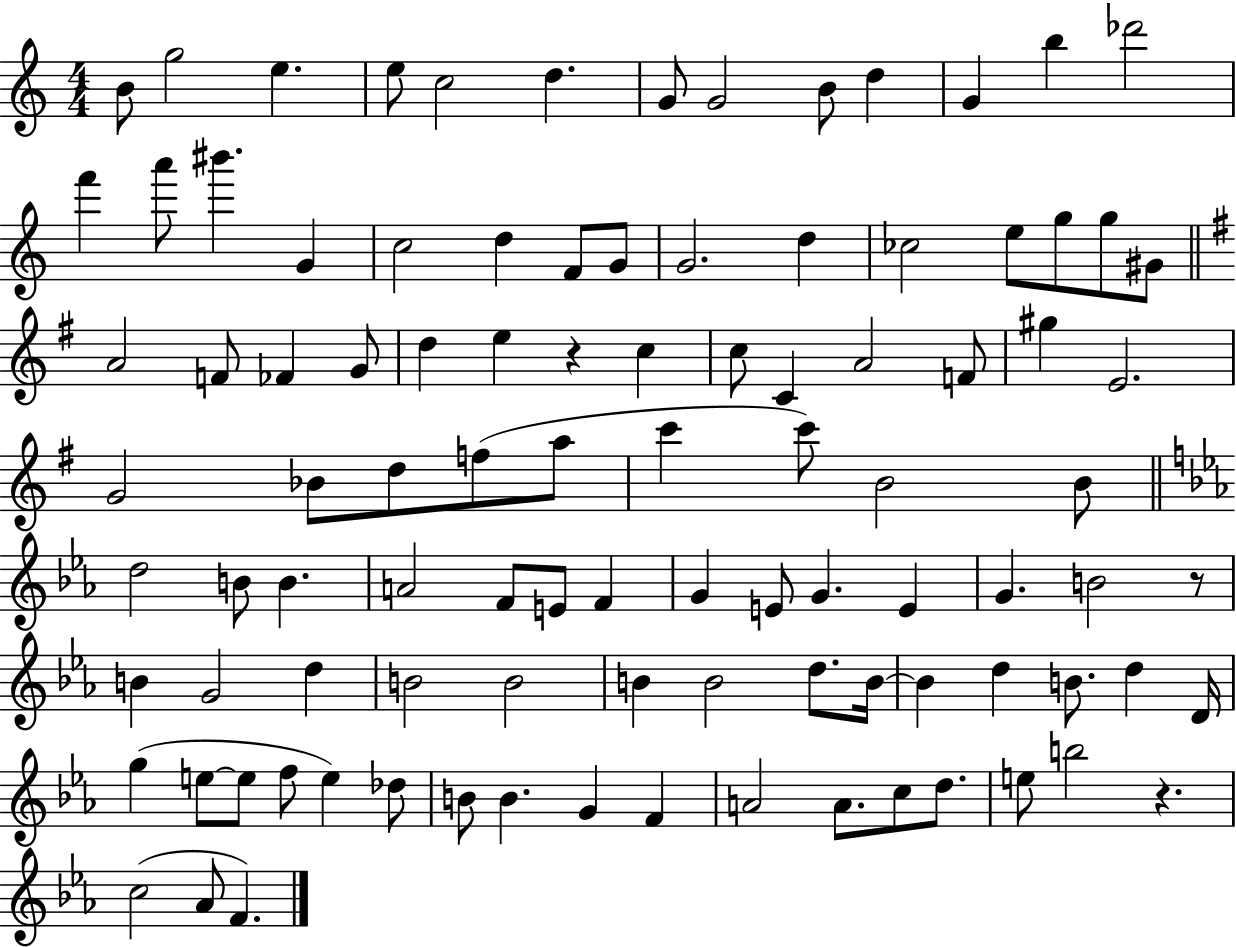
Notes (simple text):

B4/e G5/h E5/q. E5/e C5/h D5/q. G4/e G4/h B4/e D5/q G4/q B5/q Db6/h F6/q A6/e B#6/q. G4/q C5/h D5/q F4/e G4/e G4/h. D5/q Cb5/h E5/e G5/e G5/e G#4/e A4/h F4/e Fb4/q G4/e D5/q E5/q R/q C5/q C5/e C4/q A4/h F4/e G#5/q E4/h. G4/h Bb4/e D5/e F5/e A5/e C6/q C6/e B4/h B4/e D5/h B4/e B4/q. A4/h F4/e E4/e F4/q G4/q E4/e G4/q. E4/q G4/q. B4/h R/e B4/q G4/h D5/q B4/h B4/h B4/q B4/h D5/e. B4/s B4/q D5/q B4/e. D5/q D4/s G5/q E5/e E5/e F5/e E5/q Db5/e B4/e B4/q. G4/q F4/q A4/h A4/e. C5/e D5/e. E5/e B5/h R/q. C5/h Ab4/e F4/q.